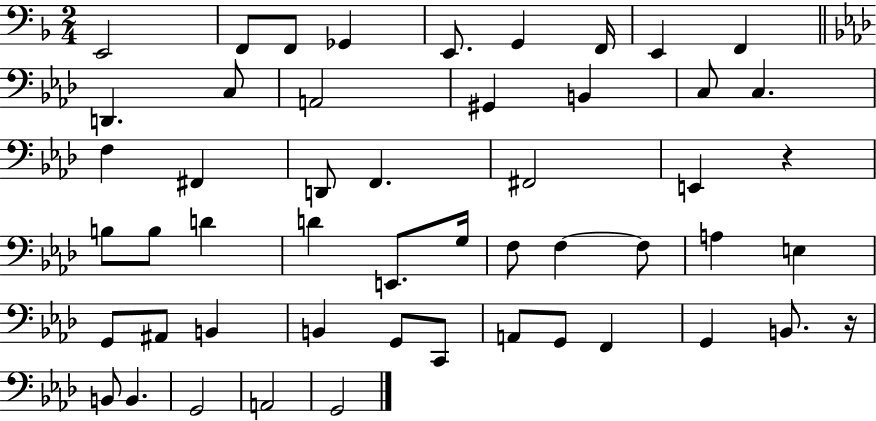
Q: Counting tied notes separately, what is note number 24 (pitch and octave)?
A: B3